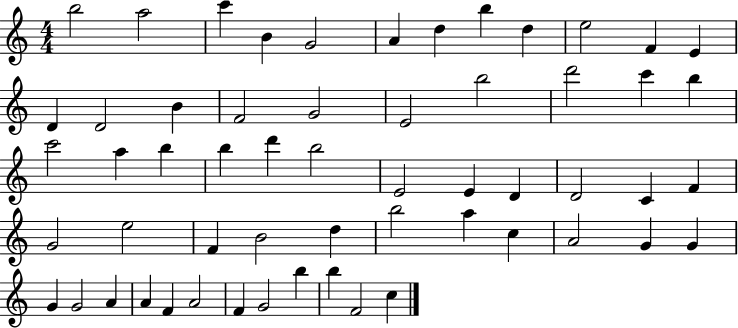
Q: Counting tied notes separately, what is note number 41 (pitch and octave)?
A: A5